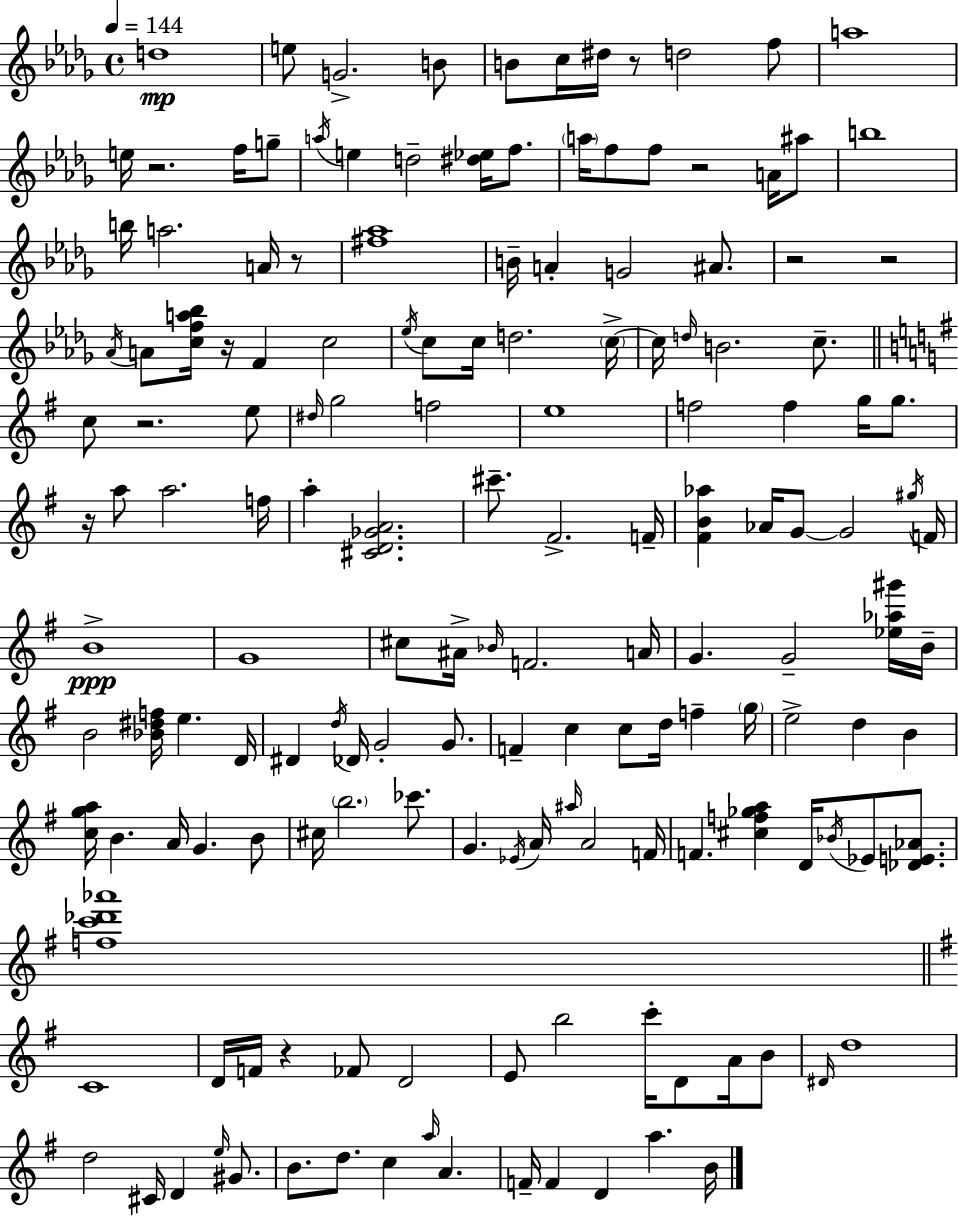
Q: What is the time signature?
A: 4/4